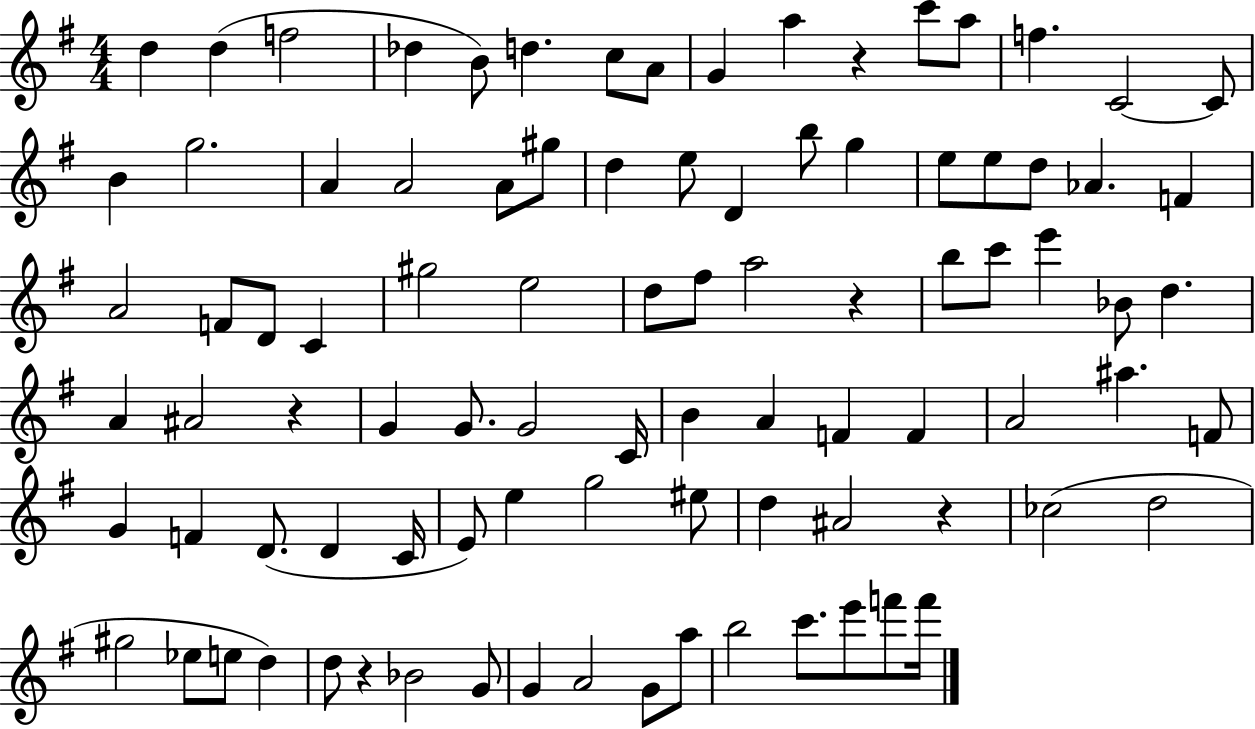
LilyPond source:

{
  \clef treble
  \numericTimeSignature
  \time 4/4
  \key g \major
  d''4 d''4( f''2 | des''4 b'8) d''4. c''8 a'8 | g'4 a''4 r4 c'''8 a''8 | f''4. c'2~ c'8 | \break b'4 g''2. | a'4 a'2 a'8 gis''8 | d''4 e''8 d'4 b''8 g''4 | e''8 e''8 d''8 aes'4. f'4 | \break a'2 f'8 d'8 c'4 | gis''2 e''2 | d''8 fis''8 a''2 r4 | b''8 c'''8 e'''4 bes'8 d''4. | \break a'4 ais'2 r4 | g'4 g'8. g'2 c'16 | b'4 a'4 f'4 f'4 | a'2 ais''4. f'8 | \break g'4 f'4 d'8.( d'4 c'16 | e'8) e''4 g''2 eis''8 | d''4 ais'2 r4 | ces''2( d''2 | \break gis''2 ees''8 e''8 d''4) | d''8 r4 bes'2 g'8 | g'4 a'2 g'8 a''8 | b''2 c'''8. e'''8 f'''8 f'''16 | \break \bar "|."
}